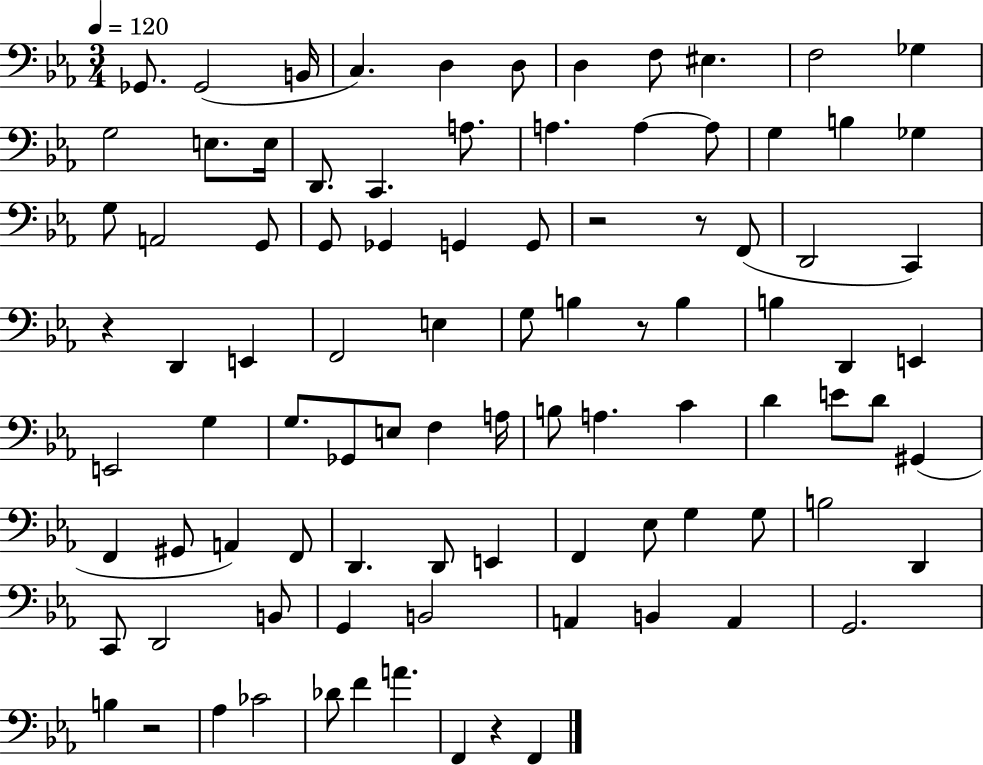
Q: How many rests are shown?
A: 6